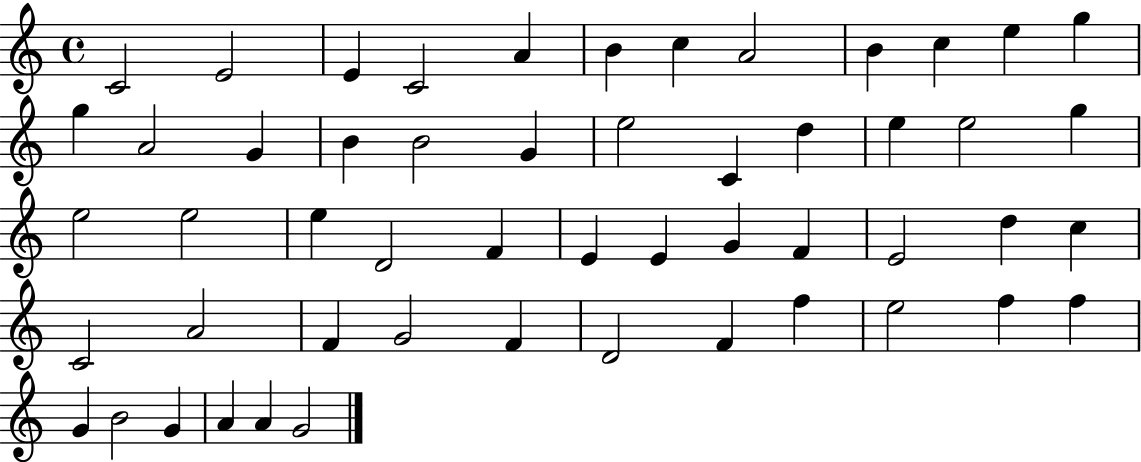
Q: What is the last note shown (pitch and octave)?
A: G4